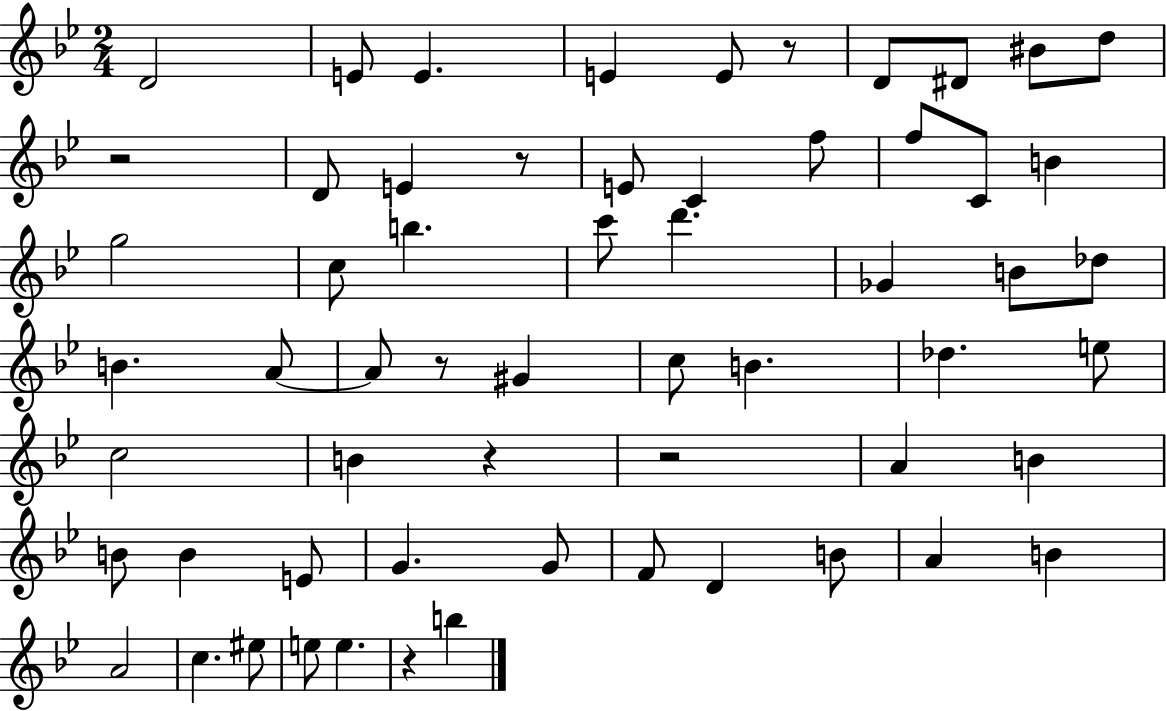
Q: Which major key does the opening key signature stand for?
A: Bb major